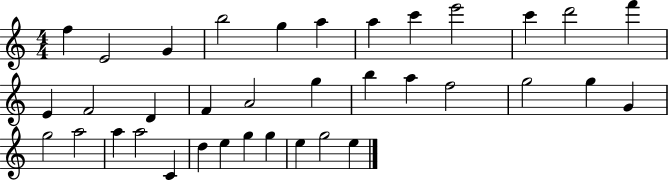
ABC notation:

X:1
T:
M:4/4
L:1/8
K:C
f2 E4 G2 | b4 g2 a2 | a2 c'2 e'4 | c'2 d'4 f'2 |
E2 F4 D2 | F2 A4 g2 | b2 a2 f4 | g4 g2 G2 |
g4 a4 | a2 a4 C2 | d2 e2 g2 g2 | e2 g4 e2 |]